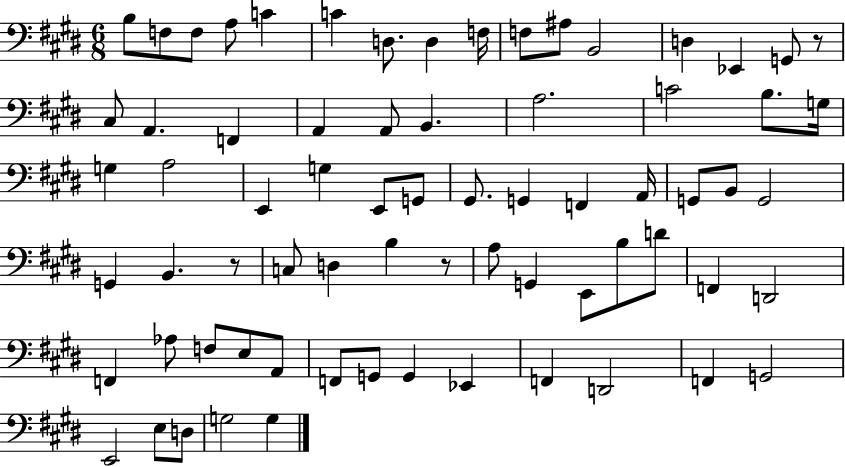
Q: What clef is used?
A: bass